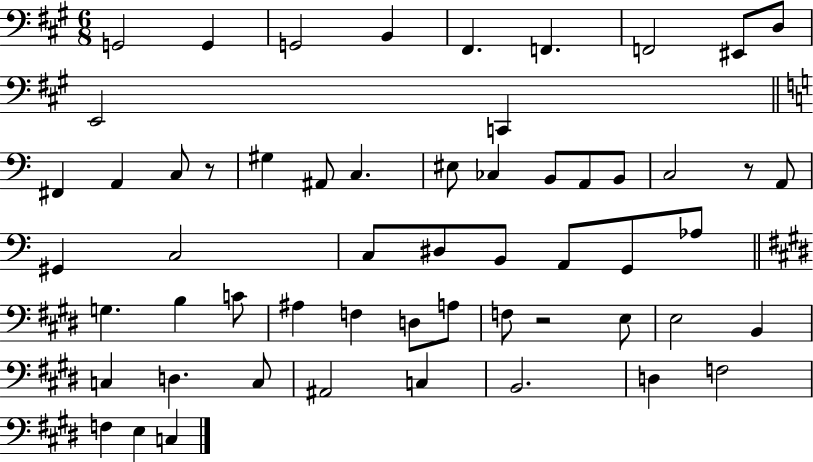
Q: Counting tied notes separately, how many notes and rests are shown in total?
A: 57